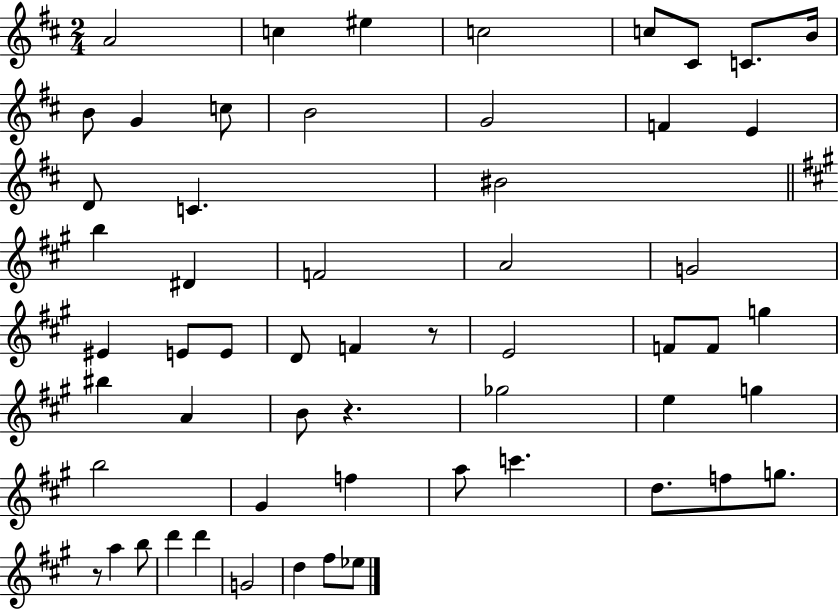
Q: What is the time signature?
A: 2/4